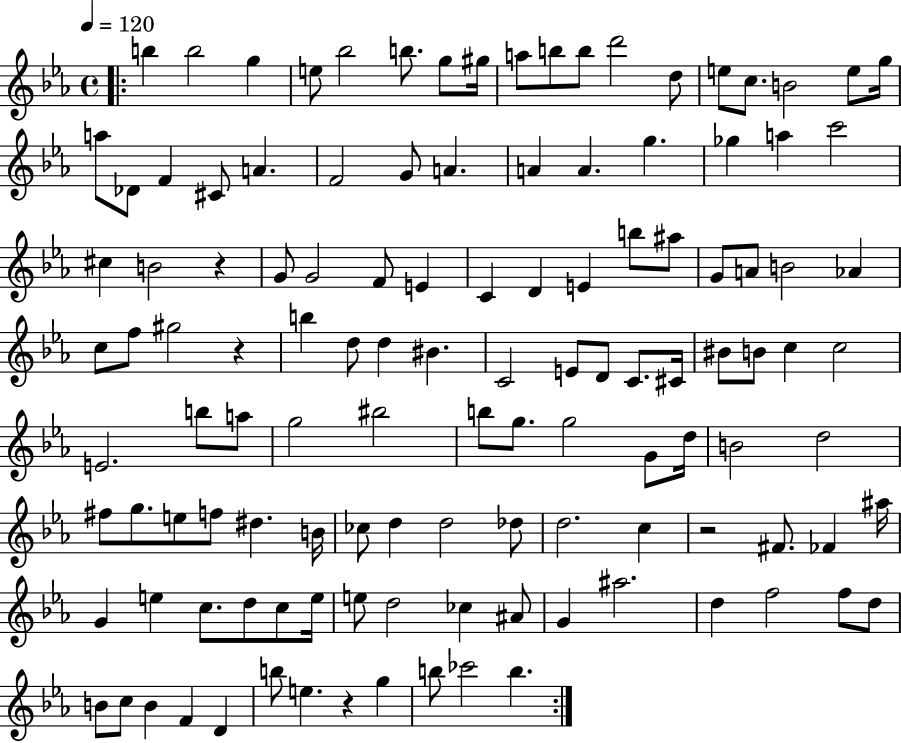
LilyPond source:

{
  \clef treble
  \time 4/4
  \defaultTimeSignature
  \key ees \major
  \tempo 4 = 120
  \repeat volta 2 { \bar ".|:" b''4 b''2 g''4 | e''8 bes''2 b''8. g''8 gis''16 | a''8 b''8 b''8 d'''2 d''8 | e''8 c''8. b'2 e''8 g''16 | \break a''8 des'8 f'4 cis'8 a'4. | f'2 g'8 a'4. | a'4 a'4. g''4. | ges''4 a''4 c'''2 | \break cis''4 b'2 r4 | g'8 g'2 f'8 e'4 | c'4 d'4 e'4 b''8 ais''8 | g'8 a'8 b'2 aes'4 | \break c''8 f''8 gis''2 r4 | b''4 d''8 d''4 bis'4. | c'2 e'8 d'8 c'8. cis'16 | bis'8 b'8 c''4 c''2 | \break e'2. b''8 a''8 | g''2 bis''2 | b''8 g''8. g''2 g'8 d''16 | b'2 d''2 | \break fis''8 g''8. e''8 f''8 dis''4. b'16 | ces''8 d''4 d''2 des''8 | d''2. c''4 | r2 fis'8. fes'4 ais''16 | \break g'4 e''4 c''8. d''8 c''8 e''16 | e''8 d''2 ces''4 ais'8 | g'4 ais''2. | d''4 f''2 f''8 d''8 | \break b'8 c''8 b'4 f'4 d'4 | b''8 e''4. r4 g''4 | b''8 ces'''2 b''4. | }
}